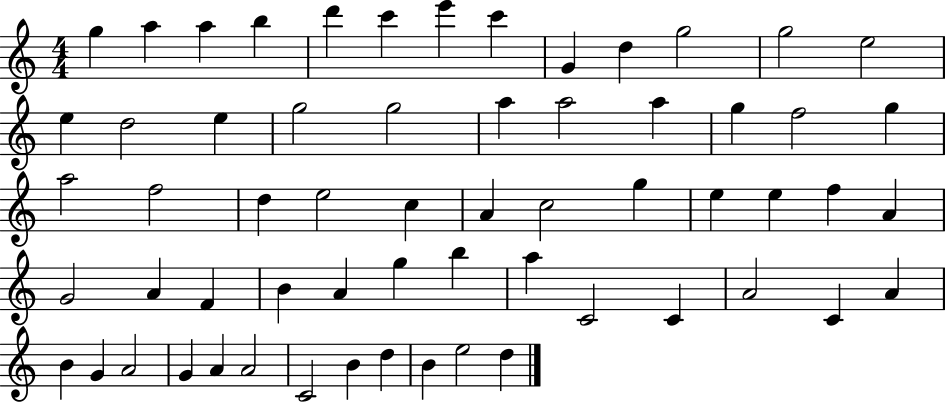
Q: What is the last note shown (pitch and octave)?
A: D5